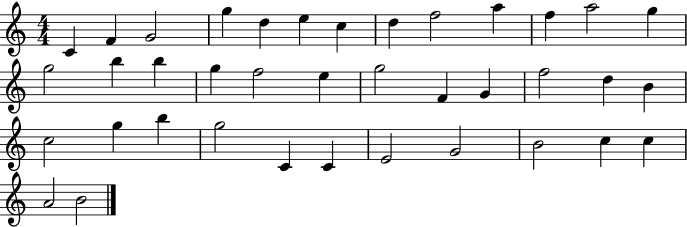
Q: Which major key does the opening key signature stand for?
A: C major